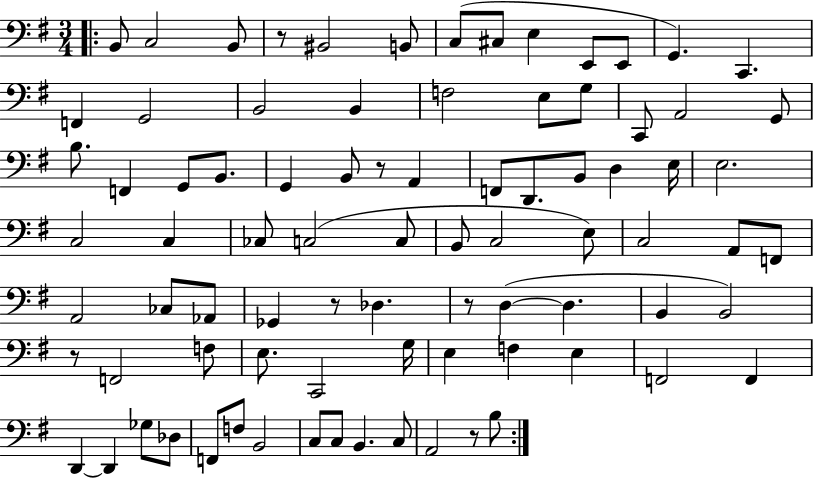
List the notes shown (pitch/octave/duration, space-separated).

B2/e C3/h B2/e R/e B#2/h B2/e C3/e C#3/e E3/q E2/e E2/e G2/q. C2/q. F2/q G2/h B2/h B2/q F3/h E3/e G3/e C2/e A2/h G2/e B3/e. F2/q G2/e B2/e. G2/q B2/e R/e A2/q F2/e D2/e. B2/e D3/q E3/s E3/h. C3/h C3/q Cb3/e C3/h C3/e B2/e C3/h E3/e C3/h A2/e F2/e A2/h Cb3/e Ab2/e Gb2/q R/e Db3/q. R/e D3/q D3/q. B2/q B2/h R/e F2/h F3/e E3/e. C2/h G3/s E3/q F3/q E3/q F2/h F2/q D2/q D2/q Gb3/e Db3/e F2/e F3/e B2/h C3/e C3/e B2/q. C3/e A2/h R/e B3/e